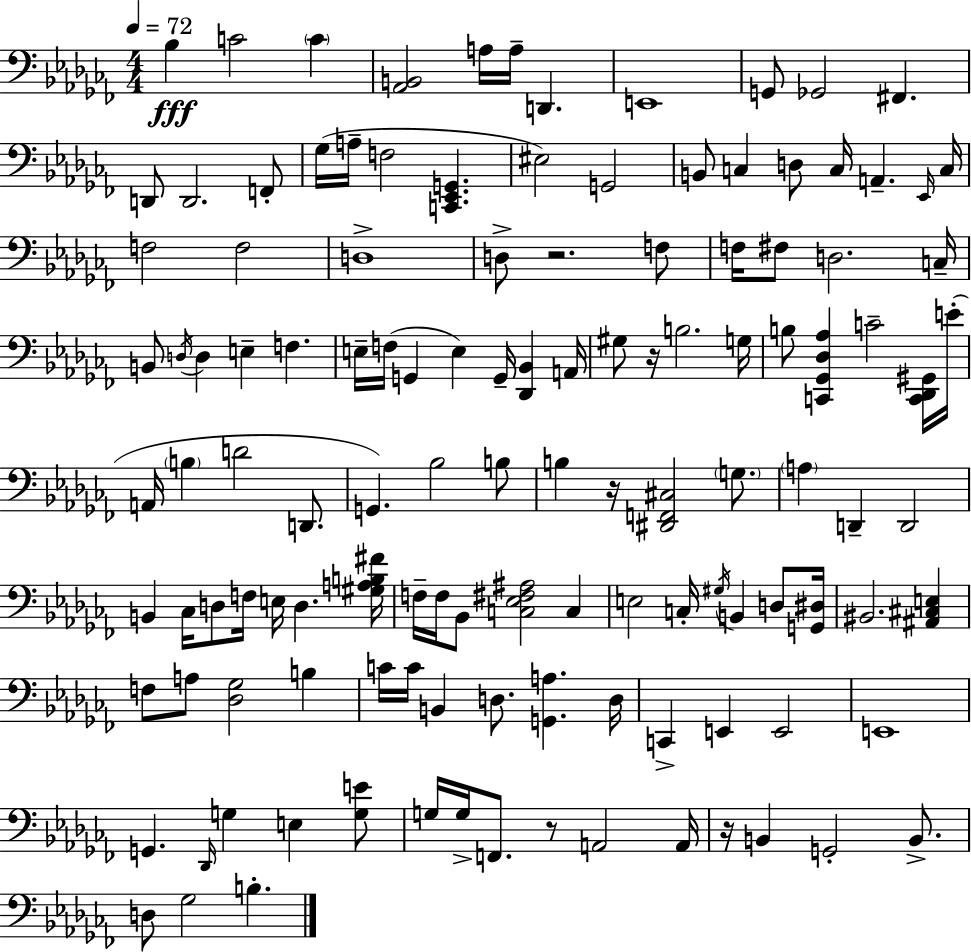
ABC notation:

X:1
T:
M:4/4
L:1/8
Q:1/4=72
K:Abm clef=bass
!fff!B,2 =C4 =C2 | [A,,=B,,]4 =A,/2 !tenuto!=A,/2 =D,,3 | =E,,8 | =G,, _G,,4 ^F,,3 |
=D,, =D,,6 .=F,, | (G,/2 !tenuto!=A,/2 =F,4 [=C,,E,,=G,,]3 | ^E,4) =G,,4 | =B,, =C,2 =D, =C,/2 !tenuto!=A,,3 {E,,/2} =C,/2 |
=F,4 =F,4 | !accent!=D,8 | !accent!=D, z6 =F, | =F,/2 ^F, =D,6 !tenuto!=C,/2 |
=B,, {/=D,/2} =D,2 !tenuto!=E,2 =F,3 | !tenuto!=E,/2 (=F,/2 =G,,2 =E,2) !tenuto!=G,,/2 [D,,B,,]2 =A,,/2 | ^G, z/2 =B,6 =G,/2 | =B, [=C,,G,,D,A,]2 !tenuto!=C4 [=C,,D,,^G,,]/2 (.=E/2 |
=A,,/2 =B,2 =D4 =D,,3/2 | =G,,3) B,4 =B, | =B,2 z/2 [^D,,=F,,^C,]4 =G,3/2 | =A,2 !tenuto!=D,,2 =D,,4 |
=B,,2 C,/2 =D, =F,/2 =E,/2 =D,3 [^G,=A,=B,^F]/2 | !tenuto!=F,/2 =F,/2 B,, [=C,E,^F,^A,]4 =C,2 | =E,4 .=C,/2 {/^G,/2} =B,,2 =D, [=G,,^D,]/2 | ^B,,6 [^A,,^C,=E,]2 |
=F, =A, [D,G,]4 =B,2 | =C/2 =C/2 =B,,2 =D,3/2 [=G,,=A,]3 =D,/2 | !accent!=C,,2 =E,,2 =E,,4 | =E,,8 |
=G,,3 {D,,/2} =G,2 =E,2 [=G,=E] | =G,/2 !accent!=G,/2 =F,,3/2 z =A,,4 =A,,/2 | z/2 =B,,2 .=G,,4 !accent!=B,,3/2 | =D, G,4 .=B,3 |]